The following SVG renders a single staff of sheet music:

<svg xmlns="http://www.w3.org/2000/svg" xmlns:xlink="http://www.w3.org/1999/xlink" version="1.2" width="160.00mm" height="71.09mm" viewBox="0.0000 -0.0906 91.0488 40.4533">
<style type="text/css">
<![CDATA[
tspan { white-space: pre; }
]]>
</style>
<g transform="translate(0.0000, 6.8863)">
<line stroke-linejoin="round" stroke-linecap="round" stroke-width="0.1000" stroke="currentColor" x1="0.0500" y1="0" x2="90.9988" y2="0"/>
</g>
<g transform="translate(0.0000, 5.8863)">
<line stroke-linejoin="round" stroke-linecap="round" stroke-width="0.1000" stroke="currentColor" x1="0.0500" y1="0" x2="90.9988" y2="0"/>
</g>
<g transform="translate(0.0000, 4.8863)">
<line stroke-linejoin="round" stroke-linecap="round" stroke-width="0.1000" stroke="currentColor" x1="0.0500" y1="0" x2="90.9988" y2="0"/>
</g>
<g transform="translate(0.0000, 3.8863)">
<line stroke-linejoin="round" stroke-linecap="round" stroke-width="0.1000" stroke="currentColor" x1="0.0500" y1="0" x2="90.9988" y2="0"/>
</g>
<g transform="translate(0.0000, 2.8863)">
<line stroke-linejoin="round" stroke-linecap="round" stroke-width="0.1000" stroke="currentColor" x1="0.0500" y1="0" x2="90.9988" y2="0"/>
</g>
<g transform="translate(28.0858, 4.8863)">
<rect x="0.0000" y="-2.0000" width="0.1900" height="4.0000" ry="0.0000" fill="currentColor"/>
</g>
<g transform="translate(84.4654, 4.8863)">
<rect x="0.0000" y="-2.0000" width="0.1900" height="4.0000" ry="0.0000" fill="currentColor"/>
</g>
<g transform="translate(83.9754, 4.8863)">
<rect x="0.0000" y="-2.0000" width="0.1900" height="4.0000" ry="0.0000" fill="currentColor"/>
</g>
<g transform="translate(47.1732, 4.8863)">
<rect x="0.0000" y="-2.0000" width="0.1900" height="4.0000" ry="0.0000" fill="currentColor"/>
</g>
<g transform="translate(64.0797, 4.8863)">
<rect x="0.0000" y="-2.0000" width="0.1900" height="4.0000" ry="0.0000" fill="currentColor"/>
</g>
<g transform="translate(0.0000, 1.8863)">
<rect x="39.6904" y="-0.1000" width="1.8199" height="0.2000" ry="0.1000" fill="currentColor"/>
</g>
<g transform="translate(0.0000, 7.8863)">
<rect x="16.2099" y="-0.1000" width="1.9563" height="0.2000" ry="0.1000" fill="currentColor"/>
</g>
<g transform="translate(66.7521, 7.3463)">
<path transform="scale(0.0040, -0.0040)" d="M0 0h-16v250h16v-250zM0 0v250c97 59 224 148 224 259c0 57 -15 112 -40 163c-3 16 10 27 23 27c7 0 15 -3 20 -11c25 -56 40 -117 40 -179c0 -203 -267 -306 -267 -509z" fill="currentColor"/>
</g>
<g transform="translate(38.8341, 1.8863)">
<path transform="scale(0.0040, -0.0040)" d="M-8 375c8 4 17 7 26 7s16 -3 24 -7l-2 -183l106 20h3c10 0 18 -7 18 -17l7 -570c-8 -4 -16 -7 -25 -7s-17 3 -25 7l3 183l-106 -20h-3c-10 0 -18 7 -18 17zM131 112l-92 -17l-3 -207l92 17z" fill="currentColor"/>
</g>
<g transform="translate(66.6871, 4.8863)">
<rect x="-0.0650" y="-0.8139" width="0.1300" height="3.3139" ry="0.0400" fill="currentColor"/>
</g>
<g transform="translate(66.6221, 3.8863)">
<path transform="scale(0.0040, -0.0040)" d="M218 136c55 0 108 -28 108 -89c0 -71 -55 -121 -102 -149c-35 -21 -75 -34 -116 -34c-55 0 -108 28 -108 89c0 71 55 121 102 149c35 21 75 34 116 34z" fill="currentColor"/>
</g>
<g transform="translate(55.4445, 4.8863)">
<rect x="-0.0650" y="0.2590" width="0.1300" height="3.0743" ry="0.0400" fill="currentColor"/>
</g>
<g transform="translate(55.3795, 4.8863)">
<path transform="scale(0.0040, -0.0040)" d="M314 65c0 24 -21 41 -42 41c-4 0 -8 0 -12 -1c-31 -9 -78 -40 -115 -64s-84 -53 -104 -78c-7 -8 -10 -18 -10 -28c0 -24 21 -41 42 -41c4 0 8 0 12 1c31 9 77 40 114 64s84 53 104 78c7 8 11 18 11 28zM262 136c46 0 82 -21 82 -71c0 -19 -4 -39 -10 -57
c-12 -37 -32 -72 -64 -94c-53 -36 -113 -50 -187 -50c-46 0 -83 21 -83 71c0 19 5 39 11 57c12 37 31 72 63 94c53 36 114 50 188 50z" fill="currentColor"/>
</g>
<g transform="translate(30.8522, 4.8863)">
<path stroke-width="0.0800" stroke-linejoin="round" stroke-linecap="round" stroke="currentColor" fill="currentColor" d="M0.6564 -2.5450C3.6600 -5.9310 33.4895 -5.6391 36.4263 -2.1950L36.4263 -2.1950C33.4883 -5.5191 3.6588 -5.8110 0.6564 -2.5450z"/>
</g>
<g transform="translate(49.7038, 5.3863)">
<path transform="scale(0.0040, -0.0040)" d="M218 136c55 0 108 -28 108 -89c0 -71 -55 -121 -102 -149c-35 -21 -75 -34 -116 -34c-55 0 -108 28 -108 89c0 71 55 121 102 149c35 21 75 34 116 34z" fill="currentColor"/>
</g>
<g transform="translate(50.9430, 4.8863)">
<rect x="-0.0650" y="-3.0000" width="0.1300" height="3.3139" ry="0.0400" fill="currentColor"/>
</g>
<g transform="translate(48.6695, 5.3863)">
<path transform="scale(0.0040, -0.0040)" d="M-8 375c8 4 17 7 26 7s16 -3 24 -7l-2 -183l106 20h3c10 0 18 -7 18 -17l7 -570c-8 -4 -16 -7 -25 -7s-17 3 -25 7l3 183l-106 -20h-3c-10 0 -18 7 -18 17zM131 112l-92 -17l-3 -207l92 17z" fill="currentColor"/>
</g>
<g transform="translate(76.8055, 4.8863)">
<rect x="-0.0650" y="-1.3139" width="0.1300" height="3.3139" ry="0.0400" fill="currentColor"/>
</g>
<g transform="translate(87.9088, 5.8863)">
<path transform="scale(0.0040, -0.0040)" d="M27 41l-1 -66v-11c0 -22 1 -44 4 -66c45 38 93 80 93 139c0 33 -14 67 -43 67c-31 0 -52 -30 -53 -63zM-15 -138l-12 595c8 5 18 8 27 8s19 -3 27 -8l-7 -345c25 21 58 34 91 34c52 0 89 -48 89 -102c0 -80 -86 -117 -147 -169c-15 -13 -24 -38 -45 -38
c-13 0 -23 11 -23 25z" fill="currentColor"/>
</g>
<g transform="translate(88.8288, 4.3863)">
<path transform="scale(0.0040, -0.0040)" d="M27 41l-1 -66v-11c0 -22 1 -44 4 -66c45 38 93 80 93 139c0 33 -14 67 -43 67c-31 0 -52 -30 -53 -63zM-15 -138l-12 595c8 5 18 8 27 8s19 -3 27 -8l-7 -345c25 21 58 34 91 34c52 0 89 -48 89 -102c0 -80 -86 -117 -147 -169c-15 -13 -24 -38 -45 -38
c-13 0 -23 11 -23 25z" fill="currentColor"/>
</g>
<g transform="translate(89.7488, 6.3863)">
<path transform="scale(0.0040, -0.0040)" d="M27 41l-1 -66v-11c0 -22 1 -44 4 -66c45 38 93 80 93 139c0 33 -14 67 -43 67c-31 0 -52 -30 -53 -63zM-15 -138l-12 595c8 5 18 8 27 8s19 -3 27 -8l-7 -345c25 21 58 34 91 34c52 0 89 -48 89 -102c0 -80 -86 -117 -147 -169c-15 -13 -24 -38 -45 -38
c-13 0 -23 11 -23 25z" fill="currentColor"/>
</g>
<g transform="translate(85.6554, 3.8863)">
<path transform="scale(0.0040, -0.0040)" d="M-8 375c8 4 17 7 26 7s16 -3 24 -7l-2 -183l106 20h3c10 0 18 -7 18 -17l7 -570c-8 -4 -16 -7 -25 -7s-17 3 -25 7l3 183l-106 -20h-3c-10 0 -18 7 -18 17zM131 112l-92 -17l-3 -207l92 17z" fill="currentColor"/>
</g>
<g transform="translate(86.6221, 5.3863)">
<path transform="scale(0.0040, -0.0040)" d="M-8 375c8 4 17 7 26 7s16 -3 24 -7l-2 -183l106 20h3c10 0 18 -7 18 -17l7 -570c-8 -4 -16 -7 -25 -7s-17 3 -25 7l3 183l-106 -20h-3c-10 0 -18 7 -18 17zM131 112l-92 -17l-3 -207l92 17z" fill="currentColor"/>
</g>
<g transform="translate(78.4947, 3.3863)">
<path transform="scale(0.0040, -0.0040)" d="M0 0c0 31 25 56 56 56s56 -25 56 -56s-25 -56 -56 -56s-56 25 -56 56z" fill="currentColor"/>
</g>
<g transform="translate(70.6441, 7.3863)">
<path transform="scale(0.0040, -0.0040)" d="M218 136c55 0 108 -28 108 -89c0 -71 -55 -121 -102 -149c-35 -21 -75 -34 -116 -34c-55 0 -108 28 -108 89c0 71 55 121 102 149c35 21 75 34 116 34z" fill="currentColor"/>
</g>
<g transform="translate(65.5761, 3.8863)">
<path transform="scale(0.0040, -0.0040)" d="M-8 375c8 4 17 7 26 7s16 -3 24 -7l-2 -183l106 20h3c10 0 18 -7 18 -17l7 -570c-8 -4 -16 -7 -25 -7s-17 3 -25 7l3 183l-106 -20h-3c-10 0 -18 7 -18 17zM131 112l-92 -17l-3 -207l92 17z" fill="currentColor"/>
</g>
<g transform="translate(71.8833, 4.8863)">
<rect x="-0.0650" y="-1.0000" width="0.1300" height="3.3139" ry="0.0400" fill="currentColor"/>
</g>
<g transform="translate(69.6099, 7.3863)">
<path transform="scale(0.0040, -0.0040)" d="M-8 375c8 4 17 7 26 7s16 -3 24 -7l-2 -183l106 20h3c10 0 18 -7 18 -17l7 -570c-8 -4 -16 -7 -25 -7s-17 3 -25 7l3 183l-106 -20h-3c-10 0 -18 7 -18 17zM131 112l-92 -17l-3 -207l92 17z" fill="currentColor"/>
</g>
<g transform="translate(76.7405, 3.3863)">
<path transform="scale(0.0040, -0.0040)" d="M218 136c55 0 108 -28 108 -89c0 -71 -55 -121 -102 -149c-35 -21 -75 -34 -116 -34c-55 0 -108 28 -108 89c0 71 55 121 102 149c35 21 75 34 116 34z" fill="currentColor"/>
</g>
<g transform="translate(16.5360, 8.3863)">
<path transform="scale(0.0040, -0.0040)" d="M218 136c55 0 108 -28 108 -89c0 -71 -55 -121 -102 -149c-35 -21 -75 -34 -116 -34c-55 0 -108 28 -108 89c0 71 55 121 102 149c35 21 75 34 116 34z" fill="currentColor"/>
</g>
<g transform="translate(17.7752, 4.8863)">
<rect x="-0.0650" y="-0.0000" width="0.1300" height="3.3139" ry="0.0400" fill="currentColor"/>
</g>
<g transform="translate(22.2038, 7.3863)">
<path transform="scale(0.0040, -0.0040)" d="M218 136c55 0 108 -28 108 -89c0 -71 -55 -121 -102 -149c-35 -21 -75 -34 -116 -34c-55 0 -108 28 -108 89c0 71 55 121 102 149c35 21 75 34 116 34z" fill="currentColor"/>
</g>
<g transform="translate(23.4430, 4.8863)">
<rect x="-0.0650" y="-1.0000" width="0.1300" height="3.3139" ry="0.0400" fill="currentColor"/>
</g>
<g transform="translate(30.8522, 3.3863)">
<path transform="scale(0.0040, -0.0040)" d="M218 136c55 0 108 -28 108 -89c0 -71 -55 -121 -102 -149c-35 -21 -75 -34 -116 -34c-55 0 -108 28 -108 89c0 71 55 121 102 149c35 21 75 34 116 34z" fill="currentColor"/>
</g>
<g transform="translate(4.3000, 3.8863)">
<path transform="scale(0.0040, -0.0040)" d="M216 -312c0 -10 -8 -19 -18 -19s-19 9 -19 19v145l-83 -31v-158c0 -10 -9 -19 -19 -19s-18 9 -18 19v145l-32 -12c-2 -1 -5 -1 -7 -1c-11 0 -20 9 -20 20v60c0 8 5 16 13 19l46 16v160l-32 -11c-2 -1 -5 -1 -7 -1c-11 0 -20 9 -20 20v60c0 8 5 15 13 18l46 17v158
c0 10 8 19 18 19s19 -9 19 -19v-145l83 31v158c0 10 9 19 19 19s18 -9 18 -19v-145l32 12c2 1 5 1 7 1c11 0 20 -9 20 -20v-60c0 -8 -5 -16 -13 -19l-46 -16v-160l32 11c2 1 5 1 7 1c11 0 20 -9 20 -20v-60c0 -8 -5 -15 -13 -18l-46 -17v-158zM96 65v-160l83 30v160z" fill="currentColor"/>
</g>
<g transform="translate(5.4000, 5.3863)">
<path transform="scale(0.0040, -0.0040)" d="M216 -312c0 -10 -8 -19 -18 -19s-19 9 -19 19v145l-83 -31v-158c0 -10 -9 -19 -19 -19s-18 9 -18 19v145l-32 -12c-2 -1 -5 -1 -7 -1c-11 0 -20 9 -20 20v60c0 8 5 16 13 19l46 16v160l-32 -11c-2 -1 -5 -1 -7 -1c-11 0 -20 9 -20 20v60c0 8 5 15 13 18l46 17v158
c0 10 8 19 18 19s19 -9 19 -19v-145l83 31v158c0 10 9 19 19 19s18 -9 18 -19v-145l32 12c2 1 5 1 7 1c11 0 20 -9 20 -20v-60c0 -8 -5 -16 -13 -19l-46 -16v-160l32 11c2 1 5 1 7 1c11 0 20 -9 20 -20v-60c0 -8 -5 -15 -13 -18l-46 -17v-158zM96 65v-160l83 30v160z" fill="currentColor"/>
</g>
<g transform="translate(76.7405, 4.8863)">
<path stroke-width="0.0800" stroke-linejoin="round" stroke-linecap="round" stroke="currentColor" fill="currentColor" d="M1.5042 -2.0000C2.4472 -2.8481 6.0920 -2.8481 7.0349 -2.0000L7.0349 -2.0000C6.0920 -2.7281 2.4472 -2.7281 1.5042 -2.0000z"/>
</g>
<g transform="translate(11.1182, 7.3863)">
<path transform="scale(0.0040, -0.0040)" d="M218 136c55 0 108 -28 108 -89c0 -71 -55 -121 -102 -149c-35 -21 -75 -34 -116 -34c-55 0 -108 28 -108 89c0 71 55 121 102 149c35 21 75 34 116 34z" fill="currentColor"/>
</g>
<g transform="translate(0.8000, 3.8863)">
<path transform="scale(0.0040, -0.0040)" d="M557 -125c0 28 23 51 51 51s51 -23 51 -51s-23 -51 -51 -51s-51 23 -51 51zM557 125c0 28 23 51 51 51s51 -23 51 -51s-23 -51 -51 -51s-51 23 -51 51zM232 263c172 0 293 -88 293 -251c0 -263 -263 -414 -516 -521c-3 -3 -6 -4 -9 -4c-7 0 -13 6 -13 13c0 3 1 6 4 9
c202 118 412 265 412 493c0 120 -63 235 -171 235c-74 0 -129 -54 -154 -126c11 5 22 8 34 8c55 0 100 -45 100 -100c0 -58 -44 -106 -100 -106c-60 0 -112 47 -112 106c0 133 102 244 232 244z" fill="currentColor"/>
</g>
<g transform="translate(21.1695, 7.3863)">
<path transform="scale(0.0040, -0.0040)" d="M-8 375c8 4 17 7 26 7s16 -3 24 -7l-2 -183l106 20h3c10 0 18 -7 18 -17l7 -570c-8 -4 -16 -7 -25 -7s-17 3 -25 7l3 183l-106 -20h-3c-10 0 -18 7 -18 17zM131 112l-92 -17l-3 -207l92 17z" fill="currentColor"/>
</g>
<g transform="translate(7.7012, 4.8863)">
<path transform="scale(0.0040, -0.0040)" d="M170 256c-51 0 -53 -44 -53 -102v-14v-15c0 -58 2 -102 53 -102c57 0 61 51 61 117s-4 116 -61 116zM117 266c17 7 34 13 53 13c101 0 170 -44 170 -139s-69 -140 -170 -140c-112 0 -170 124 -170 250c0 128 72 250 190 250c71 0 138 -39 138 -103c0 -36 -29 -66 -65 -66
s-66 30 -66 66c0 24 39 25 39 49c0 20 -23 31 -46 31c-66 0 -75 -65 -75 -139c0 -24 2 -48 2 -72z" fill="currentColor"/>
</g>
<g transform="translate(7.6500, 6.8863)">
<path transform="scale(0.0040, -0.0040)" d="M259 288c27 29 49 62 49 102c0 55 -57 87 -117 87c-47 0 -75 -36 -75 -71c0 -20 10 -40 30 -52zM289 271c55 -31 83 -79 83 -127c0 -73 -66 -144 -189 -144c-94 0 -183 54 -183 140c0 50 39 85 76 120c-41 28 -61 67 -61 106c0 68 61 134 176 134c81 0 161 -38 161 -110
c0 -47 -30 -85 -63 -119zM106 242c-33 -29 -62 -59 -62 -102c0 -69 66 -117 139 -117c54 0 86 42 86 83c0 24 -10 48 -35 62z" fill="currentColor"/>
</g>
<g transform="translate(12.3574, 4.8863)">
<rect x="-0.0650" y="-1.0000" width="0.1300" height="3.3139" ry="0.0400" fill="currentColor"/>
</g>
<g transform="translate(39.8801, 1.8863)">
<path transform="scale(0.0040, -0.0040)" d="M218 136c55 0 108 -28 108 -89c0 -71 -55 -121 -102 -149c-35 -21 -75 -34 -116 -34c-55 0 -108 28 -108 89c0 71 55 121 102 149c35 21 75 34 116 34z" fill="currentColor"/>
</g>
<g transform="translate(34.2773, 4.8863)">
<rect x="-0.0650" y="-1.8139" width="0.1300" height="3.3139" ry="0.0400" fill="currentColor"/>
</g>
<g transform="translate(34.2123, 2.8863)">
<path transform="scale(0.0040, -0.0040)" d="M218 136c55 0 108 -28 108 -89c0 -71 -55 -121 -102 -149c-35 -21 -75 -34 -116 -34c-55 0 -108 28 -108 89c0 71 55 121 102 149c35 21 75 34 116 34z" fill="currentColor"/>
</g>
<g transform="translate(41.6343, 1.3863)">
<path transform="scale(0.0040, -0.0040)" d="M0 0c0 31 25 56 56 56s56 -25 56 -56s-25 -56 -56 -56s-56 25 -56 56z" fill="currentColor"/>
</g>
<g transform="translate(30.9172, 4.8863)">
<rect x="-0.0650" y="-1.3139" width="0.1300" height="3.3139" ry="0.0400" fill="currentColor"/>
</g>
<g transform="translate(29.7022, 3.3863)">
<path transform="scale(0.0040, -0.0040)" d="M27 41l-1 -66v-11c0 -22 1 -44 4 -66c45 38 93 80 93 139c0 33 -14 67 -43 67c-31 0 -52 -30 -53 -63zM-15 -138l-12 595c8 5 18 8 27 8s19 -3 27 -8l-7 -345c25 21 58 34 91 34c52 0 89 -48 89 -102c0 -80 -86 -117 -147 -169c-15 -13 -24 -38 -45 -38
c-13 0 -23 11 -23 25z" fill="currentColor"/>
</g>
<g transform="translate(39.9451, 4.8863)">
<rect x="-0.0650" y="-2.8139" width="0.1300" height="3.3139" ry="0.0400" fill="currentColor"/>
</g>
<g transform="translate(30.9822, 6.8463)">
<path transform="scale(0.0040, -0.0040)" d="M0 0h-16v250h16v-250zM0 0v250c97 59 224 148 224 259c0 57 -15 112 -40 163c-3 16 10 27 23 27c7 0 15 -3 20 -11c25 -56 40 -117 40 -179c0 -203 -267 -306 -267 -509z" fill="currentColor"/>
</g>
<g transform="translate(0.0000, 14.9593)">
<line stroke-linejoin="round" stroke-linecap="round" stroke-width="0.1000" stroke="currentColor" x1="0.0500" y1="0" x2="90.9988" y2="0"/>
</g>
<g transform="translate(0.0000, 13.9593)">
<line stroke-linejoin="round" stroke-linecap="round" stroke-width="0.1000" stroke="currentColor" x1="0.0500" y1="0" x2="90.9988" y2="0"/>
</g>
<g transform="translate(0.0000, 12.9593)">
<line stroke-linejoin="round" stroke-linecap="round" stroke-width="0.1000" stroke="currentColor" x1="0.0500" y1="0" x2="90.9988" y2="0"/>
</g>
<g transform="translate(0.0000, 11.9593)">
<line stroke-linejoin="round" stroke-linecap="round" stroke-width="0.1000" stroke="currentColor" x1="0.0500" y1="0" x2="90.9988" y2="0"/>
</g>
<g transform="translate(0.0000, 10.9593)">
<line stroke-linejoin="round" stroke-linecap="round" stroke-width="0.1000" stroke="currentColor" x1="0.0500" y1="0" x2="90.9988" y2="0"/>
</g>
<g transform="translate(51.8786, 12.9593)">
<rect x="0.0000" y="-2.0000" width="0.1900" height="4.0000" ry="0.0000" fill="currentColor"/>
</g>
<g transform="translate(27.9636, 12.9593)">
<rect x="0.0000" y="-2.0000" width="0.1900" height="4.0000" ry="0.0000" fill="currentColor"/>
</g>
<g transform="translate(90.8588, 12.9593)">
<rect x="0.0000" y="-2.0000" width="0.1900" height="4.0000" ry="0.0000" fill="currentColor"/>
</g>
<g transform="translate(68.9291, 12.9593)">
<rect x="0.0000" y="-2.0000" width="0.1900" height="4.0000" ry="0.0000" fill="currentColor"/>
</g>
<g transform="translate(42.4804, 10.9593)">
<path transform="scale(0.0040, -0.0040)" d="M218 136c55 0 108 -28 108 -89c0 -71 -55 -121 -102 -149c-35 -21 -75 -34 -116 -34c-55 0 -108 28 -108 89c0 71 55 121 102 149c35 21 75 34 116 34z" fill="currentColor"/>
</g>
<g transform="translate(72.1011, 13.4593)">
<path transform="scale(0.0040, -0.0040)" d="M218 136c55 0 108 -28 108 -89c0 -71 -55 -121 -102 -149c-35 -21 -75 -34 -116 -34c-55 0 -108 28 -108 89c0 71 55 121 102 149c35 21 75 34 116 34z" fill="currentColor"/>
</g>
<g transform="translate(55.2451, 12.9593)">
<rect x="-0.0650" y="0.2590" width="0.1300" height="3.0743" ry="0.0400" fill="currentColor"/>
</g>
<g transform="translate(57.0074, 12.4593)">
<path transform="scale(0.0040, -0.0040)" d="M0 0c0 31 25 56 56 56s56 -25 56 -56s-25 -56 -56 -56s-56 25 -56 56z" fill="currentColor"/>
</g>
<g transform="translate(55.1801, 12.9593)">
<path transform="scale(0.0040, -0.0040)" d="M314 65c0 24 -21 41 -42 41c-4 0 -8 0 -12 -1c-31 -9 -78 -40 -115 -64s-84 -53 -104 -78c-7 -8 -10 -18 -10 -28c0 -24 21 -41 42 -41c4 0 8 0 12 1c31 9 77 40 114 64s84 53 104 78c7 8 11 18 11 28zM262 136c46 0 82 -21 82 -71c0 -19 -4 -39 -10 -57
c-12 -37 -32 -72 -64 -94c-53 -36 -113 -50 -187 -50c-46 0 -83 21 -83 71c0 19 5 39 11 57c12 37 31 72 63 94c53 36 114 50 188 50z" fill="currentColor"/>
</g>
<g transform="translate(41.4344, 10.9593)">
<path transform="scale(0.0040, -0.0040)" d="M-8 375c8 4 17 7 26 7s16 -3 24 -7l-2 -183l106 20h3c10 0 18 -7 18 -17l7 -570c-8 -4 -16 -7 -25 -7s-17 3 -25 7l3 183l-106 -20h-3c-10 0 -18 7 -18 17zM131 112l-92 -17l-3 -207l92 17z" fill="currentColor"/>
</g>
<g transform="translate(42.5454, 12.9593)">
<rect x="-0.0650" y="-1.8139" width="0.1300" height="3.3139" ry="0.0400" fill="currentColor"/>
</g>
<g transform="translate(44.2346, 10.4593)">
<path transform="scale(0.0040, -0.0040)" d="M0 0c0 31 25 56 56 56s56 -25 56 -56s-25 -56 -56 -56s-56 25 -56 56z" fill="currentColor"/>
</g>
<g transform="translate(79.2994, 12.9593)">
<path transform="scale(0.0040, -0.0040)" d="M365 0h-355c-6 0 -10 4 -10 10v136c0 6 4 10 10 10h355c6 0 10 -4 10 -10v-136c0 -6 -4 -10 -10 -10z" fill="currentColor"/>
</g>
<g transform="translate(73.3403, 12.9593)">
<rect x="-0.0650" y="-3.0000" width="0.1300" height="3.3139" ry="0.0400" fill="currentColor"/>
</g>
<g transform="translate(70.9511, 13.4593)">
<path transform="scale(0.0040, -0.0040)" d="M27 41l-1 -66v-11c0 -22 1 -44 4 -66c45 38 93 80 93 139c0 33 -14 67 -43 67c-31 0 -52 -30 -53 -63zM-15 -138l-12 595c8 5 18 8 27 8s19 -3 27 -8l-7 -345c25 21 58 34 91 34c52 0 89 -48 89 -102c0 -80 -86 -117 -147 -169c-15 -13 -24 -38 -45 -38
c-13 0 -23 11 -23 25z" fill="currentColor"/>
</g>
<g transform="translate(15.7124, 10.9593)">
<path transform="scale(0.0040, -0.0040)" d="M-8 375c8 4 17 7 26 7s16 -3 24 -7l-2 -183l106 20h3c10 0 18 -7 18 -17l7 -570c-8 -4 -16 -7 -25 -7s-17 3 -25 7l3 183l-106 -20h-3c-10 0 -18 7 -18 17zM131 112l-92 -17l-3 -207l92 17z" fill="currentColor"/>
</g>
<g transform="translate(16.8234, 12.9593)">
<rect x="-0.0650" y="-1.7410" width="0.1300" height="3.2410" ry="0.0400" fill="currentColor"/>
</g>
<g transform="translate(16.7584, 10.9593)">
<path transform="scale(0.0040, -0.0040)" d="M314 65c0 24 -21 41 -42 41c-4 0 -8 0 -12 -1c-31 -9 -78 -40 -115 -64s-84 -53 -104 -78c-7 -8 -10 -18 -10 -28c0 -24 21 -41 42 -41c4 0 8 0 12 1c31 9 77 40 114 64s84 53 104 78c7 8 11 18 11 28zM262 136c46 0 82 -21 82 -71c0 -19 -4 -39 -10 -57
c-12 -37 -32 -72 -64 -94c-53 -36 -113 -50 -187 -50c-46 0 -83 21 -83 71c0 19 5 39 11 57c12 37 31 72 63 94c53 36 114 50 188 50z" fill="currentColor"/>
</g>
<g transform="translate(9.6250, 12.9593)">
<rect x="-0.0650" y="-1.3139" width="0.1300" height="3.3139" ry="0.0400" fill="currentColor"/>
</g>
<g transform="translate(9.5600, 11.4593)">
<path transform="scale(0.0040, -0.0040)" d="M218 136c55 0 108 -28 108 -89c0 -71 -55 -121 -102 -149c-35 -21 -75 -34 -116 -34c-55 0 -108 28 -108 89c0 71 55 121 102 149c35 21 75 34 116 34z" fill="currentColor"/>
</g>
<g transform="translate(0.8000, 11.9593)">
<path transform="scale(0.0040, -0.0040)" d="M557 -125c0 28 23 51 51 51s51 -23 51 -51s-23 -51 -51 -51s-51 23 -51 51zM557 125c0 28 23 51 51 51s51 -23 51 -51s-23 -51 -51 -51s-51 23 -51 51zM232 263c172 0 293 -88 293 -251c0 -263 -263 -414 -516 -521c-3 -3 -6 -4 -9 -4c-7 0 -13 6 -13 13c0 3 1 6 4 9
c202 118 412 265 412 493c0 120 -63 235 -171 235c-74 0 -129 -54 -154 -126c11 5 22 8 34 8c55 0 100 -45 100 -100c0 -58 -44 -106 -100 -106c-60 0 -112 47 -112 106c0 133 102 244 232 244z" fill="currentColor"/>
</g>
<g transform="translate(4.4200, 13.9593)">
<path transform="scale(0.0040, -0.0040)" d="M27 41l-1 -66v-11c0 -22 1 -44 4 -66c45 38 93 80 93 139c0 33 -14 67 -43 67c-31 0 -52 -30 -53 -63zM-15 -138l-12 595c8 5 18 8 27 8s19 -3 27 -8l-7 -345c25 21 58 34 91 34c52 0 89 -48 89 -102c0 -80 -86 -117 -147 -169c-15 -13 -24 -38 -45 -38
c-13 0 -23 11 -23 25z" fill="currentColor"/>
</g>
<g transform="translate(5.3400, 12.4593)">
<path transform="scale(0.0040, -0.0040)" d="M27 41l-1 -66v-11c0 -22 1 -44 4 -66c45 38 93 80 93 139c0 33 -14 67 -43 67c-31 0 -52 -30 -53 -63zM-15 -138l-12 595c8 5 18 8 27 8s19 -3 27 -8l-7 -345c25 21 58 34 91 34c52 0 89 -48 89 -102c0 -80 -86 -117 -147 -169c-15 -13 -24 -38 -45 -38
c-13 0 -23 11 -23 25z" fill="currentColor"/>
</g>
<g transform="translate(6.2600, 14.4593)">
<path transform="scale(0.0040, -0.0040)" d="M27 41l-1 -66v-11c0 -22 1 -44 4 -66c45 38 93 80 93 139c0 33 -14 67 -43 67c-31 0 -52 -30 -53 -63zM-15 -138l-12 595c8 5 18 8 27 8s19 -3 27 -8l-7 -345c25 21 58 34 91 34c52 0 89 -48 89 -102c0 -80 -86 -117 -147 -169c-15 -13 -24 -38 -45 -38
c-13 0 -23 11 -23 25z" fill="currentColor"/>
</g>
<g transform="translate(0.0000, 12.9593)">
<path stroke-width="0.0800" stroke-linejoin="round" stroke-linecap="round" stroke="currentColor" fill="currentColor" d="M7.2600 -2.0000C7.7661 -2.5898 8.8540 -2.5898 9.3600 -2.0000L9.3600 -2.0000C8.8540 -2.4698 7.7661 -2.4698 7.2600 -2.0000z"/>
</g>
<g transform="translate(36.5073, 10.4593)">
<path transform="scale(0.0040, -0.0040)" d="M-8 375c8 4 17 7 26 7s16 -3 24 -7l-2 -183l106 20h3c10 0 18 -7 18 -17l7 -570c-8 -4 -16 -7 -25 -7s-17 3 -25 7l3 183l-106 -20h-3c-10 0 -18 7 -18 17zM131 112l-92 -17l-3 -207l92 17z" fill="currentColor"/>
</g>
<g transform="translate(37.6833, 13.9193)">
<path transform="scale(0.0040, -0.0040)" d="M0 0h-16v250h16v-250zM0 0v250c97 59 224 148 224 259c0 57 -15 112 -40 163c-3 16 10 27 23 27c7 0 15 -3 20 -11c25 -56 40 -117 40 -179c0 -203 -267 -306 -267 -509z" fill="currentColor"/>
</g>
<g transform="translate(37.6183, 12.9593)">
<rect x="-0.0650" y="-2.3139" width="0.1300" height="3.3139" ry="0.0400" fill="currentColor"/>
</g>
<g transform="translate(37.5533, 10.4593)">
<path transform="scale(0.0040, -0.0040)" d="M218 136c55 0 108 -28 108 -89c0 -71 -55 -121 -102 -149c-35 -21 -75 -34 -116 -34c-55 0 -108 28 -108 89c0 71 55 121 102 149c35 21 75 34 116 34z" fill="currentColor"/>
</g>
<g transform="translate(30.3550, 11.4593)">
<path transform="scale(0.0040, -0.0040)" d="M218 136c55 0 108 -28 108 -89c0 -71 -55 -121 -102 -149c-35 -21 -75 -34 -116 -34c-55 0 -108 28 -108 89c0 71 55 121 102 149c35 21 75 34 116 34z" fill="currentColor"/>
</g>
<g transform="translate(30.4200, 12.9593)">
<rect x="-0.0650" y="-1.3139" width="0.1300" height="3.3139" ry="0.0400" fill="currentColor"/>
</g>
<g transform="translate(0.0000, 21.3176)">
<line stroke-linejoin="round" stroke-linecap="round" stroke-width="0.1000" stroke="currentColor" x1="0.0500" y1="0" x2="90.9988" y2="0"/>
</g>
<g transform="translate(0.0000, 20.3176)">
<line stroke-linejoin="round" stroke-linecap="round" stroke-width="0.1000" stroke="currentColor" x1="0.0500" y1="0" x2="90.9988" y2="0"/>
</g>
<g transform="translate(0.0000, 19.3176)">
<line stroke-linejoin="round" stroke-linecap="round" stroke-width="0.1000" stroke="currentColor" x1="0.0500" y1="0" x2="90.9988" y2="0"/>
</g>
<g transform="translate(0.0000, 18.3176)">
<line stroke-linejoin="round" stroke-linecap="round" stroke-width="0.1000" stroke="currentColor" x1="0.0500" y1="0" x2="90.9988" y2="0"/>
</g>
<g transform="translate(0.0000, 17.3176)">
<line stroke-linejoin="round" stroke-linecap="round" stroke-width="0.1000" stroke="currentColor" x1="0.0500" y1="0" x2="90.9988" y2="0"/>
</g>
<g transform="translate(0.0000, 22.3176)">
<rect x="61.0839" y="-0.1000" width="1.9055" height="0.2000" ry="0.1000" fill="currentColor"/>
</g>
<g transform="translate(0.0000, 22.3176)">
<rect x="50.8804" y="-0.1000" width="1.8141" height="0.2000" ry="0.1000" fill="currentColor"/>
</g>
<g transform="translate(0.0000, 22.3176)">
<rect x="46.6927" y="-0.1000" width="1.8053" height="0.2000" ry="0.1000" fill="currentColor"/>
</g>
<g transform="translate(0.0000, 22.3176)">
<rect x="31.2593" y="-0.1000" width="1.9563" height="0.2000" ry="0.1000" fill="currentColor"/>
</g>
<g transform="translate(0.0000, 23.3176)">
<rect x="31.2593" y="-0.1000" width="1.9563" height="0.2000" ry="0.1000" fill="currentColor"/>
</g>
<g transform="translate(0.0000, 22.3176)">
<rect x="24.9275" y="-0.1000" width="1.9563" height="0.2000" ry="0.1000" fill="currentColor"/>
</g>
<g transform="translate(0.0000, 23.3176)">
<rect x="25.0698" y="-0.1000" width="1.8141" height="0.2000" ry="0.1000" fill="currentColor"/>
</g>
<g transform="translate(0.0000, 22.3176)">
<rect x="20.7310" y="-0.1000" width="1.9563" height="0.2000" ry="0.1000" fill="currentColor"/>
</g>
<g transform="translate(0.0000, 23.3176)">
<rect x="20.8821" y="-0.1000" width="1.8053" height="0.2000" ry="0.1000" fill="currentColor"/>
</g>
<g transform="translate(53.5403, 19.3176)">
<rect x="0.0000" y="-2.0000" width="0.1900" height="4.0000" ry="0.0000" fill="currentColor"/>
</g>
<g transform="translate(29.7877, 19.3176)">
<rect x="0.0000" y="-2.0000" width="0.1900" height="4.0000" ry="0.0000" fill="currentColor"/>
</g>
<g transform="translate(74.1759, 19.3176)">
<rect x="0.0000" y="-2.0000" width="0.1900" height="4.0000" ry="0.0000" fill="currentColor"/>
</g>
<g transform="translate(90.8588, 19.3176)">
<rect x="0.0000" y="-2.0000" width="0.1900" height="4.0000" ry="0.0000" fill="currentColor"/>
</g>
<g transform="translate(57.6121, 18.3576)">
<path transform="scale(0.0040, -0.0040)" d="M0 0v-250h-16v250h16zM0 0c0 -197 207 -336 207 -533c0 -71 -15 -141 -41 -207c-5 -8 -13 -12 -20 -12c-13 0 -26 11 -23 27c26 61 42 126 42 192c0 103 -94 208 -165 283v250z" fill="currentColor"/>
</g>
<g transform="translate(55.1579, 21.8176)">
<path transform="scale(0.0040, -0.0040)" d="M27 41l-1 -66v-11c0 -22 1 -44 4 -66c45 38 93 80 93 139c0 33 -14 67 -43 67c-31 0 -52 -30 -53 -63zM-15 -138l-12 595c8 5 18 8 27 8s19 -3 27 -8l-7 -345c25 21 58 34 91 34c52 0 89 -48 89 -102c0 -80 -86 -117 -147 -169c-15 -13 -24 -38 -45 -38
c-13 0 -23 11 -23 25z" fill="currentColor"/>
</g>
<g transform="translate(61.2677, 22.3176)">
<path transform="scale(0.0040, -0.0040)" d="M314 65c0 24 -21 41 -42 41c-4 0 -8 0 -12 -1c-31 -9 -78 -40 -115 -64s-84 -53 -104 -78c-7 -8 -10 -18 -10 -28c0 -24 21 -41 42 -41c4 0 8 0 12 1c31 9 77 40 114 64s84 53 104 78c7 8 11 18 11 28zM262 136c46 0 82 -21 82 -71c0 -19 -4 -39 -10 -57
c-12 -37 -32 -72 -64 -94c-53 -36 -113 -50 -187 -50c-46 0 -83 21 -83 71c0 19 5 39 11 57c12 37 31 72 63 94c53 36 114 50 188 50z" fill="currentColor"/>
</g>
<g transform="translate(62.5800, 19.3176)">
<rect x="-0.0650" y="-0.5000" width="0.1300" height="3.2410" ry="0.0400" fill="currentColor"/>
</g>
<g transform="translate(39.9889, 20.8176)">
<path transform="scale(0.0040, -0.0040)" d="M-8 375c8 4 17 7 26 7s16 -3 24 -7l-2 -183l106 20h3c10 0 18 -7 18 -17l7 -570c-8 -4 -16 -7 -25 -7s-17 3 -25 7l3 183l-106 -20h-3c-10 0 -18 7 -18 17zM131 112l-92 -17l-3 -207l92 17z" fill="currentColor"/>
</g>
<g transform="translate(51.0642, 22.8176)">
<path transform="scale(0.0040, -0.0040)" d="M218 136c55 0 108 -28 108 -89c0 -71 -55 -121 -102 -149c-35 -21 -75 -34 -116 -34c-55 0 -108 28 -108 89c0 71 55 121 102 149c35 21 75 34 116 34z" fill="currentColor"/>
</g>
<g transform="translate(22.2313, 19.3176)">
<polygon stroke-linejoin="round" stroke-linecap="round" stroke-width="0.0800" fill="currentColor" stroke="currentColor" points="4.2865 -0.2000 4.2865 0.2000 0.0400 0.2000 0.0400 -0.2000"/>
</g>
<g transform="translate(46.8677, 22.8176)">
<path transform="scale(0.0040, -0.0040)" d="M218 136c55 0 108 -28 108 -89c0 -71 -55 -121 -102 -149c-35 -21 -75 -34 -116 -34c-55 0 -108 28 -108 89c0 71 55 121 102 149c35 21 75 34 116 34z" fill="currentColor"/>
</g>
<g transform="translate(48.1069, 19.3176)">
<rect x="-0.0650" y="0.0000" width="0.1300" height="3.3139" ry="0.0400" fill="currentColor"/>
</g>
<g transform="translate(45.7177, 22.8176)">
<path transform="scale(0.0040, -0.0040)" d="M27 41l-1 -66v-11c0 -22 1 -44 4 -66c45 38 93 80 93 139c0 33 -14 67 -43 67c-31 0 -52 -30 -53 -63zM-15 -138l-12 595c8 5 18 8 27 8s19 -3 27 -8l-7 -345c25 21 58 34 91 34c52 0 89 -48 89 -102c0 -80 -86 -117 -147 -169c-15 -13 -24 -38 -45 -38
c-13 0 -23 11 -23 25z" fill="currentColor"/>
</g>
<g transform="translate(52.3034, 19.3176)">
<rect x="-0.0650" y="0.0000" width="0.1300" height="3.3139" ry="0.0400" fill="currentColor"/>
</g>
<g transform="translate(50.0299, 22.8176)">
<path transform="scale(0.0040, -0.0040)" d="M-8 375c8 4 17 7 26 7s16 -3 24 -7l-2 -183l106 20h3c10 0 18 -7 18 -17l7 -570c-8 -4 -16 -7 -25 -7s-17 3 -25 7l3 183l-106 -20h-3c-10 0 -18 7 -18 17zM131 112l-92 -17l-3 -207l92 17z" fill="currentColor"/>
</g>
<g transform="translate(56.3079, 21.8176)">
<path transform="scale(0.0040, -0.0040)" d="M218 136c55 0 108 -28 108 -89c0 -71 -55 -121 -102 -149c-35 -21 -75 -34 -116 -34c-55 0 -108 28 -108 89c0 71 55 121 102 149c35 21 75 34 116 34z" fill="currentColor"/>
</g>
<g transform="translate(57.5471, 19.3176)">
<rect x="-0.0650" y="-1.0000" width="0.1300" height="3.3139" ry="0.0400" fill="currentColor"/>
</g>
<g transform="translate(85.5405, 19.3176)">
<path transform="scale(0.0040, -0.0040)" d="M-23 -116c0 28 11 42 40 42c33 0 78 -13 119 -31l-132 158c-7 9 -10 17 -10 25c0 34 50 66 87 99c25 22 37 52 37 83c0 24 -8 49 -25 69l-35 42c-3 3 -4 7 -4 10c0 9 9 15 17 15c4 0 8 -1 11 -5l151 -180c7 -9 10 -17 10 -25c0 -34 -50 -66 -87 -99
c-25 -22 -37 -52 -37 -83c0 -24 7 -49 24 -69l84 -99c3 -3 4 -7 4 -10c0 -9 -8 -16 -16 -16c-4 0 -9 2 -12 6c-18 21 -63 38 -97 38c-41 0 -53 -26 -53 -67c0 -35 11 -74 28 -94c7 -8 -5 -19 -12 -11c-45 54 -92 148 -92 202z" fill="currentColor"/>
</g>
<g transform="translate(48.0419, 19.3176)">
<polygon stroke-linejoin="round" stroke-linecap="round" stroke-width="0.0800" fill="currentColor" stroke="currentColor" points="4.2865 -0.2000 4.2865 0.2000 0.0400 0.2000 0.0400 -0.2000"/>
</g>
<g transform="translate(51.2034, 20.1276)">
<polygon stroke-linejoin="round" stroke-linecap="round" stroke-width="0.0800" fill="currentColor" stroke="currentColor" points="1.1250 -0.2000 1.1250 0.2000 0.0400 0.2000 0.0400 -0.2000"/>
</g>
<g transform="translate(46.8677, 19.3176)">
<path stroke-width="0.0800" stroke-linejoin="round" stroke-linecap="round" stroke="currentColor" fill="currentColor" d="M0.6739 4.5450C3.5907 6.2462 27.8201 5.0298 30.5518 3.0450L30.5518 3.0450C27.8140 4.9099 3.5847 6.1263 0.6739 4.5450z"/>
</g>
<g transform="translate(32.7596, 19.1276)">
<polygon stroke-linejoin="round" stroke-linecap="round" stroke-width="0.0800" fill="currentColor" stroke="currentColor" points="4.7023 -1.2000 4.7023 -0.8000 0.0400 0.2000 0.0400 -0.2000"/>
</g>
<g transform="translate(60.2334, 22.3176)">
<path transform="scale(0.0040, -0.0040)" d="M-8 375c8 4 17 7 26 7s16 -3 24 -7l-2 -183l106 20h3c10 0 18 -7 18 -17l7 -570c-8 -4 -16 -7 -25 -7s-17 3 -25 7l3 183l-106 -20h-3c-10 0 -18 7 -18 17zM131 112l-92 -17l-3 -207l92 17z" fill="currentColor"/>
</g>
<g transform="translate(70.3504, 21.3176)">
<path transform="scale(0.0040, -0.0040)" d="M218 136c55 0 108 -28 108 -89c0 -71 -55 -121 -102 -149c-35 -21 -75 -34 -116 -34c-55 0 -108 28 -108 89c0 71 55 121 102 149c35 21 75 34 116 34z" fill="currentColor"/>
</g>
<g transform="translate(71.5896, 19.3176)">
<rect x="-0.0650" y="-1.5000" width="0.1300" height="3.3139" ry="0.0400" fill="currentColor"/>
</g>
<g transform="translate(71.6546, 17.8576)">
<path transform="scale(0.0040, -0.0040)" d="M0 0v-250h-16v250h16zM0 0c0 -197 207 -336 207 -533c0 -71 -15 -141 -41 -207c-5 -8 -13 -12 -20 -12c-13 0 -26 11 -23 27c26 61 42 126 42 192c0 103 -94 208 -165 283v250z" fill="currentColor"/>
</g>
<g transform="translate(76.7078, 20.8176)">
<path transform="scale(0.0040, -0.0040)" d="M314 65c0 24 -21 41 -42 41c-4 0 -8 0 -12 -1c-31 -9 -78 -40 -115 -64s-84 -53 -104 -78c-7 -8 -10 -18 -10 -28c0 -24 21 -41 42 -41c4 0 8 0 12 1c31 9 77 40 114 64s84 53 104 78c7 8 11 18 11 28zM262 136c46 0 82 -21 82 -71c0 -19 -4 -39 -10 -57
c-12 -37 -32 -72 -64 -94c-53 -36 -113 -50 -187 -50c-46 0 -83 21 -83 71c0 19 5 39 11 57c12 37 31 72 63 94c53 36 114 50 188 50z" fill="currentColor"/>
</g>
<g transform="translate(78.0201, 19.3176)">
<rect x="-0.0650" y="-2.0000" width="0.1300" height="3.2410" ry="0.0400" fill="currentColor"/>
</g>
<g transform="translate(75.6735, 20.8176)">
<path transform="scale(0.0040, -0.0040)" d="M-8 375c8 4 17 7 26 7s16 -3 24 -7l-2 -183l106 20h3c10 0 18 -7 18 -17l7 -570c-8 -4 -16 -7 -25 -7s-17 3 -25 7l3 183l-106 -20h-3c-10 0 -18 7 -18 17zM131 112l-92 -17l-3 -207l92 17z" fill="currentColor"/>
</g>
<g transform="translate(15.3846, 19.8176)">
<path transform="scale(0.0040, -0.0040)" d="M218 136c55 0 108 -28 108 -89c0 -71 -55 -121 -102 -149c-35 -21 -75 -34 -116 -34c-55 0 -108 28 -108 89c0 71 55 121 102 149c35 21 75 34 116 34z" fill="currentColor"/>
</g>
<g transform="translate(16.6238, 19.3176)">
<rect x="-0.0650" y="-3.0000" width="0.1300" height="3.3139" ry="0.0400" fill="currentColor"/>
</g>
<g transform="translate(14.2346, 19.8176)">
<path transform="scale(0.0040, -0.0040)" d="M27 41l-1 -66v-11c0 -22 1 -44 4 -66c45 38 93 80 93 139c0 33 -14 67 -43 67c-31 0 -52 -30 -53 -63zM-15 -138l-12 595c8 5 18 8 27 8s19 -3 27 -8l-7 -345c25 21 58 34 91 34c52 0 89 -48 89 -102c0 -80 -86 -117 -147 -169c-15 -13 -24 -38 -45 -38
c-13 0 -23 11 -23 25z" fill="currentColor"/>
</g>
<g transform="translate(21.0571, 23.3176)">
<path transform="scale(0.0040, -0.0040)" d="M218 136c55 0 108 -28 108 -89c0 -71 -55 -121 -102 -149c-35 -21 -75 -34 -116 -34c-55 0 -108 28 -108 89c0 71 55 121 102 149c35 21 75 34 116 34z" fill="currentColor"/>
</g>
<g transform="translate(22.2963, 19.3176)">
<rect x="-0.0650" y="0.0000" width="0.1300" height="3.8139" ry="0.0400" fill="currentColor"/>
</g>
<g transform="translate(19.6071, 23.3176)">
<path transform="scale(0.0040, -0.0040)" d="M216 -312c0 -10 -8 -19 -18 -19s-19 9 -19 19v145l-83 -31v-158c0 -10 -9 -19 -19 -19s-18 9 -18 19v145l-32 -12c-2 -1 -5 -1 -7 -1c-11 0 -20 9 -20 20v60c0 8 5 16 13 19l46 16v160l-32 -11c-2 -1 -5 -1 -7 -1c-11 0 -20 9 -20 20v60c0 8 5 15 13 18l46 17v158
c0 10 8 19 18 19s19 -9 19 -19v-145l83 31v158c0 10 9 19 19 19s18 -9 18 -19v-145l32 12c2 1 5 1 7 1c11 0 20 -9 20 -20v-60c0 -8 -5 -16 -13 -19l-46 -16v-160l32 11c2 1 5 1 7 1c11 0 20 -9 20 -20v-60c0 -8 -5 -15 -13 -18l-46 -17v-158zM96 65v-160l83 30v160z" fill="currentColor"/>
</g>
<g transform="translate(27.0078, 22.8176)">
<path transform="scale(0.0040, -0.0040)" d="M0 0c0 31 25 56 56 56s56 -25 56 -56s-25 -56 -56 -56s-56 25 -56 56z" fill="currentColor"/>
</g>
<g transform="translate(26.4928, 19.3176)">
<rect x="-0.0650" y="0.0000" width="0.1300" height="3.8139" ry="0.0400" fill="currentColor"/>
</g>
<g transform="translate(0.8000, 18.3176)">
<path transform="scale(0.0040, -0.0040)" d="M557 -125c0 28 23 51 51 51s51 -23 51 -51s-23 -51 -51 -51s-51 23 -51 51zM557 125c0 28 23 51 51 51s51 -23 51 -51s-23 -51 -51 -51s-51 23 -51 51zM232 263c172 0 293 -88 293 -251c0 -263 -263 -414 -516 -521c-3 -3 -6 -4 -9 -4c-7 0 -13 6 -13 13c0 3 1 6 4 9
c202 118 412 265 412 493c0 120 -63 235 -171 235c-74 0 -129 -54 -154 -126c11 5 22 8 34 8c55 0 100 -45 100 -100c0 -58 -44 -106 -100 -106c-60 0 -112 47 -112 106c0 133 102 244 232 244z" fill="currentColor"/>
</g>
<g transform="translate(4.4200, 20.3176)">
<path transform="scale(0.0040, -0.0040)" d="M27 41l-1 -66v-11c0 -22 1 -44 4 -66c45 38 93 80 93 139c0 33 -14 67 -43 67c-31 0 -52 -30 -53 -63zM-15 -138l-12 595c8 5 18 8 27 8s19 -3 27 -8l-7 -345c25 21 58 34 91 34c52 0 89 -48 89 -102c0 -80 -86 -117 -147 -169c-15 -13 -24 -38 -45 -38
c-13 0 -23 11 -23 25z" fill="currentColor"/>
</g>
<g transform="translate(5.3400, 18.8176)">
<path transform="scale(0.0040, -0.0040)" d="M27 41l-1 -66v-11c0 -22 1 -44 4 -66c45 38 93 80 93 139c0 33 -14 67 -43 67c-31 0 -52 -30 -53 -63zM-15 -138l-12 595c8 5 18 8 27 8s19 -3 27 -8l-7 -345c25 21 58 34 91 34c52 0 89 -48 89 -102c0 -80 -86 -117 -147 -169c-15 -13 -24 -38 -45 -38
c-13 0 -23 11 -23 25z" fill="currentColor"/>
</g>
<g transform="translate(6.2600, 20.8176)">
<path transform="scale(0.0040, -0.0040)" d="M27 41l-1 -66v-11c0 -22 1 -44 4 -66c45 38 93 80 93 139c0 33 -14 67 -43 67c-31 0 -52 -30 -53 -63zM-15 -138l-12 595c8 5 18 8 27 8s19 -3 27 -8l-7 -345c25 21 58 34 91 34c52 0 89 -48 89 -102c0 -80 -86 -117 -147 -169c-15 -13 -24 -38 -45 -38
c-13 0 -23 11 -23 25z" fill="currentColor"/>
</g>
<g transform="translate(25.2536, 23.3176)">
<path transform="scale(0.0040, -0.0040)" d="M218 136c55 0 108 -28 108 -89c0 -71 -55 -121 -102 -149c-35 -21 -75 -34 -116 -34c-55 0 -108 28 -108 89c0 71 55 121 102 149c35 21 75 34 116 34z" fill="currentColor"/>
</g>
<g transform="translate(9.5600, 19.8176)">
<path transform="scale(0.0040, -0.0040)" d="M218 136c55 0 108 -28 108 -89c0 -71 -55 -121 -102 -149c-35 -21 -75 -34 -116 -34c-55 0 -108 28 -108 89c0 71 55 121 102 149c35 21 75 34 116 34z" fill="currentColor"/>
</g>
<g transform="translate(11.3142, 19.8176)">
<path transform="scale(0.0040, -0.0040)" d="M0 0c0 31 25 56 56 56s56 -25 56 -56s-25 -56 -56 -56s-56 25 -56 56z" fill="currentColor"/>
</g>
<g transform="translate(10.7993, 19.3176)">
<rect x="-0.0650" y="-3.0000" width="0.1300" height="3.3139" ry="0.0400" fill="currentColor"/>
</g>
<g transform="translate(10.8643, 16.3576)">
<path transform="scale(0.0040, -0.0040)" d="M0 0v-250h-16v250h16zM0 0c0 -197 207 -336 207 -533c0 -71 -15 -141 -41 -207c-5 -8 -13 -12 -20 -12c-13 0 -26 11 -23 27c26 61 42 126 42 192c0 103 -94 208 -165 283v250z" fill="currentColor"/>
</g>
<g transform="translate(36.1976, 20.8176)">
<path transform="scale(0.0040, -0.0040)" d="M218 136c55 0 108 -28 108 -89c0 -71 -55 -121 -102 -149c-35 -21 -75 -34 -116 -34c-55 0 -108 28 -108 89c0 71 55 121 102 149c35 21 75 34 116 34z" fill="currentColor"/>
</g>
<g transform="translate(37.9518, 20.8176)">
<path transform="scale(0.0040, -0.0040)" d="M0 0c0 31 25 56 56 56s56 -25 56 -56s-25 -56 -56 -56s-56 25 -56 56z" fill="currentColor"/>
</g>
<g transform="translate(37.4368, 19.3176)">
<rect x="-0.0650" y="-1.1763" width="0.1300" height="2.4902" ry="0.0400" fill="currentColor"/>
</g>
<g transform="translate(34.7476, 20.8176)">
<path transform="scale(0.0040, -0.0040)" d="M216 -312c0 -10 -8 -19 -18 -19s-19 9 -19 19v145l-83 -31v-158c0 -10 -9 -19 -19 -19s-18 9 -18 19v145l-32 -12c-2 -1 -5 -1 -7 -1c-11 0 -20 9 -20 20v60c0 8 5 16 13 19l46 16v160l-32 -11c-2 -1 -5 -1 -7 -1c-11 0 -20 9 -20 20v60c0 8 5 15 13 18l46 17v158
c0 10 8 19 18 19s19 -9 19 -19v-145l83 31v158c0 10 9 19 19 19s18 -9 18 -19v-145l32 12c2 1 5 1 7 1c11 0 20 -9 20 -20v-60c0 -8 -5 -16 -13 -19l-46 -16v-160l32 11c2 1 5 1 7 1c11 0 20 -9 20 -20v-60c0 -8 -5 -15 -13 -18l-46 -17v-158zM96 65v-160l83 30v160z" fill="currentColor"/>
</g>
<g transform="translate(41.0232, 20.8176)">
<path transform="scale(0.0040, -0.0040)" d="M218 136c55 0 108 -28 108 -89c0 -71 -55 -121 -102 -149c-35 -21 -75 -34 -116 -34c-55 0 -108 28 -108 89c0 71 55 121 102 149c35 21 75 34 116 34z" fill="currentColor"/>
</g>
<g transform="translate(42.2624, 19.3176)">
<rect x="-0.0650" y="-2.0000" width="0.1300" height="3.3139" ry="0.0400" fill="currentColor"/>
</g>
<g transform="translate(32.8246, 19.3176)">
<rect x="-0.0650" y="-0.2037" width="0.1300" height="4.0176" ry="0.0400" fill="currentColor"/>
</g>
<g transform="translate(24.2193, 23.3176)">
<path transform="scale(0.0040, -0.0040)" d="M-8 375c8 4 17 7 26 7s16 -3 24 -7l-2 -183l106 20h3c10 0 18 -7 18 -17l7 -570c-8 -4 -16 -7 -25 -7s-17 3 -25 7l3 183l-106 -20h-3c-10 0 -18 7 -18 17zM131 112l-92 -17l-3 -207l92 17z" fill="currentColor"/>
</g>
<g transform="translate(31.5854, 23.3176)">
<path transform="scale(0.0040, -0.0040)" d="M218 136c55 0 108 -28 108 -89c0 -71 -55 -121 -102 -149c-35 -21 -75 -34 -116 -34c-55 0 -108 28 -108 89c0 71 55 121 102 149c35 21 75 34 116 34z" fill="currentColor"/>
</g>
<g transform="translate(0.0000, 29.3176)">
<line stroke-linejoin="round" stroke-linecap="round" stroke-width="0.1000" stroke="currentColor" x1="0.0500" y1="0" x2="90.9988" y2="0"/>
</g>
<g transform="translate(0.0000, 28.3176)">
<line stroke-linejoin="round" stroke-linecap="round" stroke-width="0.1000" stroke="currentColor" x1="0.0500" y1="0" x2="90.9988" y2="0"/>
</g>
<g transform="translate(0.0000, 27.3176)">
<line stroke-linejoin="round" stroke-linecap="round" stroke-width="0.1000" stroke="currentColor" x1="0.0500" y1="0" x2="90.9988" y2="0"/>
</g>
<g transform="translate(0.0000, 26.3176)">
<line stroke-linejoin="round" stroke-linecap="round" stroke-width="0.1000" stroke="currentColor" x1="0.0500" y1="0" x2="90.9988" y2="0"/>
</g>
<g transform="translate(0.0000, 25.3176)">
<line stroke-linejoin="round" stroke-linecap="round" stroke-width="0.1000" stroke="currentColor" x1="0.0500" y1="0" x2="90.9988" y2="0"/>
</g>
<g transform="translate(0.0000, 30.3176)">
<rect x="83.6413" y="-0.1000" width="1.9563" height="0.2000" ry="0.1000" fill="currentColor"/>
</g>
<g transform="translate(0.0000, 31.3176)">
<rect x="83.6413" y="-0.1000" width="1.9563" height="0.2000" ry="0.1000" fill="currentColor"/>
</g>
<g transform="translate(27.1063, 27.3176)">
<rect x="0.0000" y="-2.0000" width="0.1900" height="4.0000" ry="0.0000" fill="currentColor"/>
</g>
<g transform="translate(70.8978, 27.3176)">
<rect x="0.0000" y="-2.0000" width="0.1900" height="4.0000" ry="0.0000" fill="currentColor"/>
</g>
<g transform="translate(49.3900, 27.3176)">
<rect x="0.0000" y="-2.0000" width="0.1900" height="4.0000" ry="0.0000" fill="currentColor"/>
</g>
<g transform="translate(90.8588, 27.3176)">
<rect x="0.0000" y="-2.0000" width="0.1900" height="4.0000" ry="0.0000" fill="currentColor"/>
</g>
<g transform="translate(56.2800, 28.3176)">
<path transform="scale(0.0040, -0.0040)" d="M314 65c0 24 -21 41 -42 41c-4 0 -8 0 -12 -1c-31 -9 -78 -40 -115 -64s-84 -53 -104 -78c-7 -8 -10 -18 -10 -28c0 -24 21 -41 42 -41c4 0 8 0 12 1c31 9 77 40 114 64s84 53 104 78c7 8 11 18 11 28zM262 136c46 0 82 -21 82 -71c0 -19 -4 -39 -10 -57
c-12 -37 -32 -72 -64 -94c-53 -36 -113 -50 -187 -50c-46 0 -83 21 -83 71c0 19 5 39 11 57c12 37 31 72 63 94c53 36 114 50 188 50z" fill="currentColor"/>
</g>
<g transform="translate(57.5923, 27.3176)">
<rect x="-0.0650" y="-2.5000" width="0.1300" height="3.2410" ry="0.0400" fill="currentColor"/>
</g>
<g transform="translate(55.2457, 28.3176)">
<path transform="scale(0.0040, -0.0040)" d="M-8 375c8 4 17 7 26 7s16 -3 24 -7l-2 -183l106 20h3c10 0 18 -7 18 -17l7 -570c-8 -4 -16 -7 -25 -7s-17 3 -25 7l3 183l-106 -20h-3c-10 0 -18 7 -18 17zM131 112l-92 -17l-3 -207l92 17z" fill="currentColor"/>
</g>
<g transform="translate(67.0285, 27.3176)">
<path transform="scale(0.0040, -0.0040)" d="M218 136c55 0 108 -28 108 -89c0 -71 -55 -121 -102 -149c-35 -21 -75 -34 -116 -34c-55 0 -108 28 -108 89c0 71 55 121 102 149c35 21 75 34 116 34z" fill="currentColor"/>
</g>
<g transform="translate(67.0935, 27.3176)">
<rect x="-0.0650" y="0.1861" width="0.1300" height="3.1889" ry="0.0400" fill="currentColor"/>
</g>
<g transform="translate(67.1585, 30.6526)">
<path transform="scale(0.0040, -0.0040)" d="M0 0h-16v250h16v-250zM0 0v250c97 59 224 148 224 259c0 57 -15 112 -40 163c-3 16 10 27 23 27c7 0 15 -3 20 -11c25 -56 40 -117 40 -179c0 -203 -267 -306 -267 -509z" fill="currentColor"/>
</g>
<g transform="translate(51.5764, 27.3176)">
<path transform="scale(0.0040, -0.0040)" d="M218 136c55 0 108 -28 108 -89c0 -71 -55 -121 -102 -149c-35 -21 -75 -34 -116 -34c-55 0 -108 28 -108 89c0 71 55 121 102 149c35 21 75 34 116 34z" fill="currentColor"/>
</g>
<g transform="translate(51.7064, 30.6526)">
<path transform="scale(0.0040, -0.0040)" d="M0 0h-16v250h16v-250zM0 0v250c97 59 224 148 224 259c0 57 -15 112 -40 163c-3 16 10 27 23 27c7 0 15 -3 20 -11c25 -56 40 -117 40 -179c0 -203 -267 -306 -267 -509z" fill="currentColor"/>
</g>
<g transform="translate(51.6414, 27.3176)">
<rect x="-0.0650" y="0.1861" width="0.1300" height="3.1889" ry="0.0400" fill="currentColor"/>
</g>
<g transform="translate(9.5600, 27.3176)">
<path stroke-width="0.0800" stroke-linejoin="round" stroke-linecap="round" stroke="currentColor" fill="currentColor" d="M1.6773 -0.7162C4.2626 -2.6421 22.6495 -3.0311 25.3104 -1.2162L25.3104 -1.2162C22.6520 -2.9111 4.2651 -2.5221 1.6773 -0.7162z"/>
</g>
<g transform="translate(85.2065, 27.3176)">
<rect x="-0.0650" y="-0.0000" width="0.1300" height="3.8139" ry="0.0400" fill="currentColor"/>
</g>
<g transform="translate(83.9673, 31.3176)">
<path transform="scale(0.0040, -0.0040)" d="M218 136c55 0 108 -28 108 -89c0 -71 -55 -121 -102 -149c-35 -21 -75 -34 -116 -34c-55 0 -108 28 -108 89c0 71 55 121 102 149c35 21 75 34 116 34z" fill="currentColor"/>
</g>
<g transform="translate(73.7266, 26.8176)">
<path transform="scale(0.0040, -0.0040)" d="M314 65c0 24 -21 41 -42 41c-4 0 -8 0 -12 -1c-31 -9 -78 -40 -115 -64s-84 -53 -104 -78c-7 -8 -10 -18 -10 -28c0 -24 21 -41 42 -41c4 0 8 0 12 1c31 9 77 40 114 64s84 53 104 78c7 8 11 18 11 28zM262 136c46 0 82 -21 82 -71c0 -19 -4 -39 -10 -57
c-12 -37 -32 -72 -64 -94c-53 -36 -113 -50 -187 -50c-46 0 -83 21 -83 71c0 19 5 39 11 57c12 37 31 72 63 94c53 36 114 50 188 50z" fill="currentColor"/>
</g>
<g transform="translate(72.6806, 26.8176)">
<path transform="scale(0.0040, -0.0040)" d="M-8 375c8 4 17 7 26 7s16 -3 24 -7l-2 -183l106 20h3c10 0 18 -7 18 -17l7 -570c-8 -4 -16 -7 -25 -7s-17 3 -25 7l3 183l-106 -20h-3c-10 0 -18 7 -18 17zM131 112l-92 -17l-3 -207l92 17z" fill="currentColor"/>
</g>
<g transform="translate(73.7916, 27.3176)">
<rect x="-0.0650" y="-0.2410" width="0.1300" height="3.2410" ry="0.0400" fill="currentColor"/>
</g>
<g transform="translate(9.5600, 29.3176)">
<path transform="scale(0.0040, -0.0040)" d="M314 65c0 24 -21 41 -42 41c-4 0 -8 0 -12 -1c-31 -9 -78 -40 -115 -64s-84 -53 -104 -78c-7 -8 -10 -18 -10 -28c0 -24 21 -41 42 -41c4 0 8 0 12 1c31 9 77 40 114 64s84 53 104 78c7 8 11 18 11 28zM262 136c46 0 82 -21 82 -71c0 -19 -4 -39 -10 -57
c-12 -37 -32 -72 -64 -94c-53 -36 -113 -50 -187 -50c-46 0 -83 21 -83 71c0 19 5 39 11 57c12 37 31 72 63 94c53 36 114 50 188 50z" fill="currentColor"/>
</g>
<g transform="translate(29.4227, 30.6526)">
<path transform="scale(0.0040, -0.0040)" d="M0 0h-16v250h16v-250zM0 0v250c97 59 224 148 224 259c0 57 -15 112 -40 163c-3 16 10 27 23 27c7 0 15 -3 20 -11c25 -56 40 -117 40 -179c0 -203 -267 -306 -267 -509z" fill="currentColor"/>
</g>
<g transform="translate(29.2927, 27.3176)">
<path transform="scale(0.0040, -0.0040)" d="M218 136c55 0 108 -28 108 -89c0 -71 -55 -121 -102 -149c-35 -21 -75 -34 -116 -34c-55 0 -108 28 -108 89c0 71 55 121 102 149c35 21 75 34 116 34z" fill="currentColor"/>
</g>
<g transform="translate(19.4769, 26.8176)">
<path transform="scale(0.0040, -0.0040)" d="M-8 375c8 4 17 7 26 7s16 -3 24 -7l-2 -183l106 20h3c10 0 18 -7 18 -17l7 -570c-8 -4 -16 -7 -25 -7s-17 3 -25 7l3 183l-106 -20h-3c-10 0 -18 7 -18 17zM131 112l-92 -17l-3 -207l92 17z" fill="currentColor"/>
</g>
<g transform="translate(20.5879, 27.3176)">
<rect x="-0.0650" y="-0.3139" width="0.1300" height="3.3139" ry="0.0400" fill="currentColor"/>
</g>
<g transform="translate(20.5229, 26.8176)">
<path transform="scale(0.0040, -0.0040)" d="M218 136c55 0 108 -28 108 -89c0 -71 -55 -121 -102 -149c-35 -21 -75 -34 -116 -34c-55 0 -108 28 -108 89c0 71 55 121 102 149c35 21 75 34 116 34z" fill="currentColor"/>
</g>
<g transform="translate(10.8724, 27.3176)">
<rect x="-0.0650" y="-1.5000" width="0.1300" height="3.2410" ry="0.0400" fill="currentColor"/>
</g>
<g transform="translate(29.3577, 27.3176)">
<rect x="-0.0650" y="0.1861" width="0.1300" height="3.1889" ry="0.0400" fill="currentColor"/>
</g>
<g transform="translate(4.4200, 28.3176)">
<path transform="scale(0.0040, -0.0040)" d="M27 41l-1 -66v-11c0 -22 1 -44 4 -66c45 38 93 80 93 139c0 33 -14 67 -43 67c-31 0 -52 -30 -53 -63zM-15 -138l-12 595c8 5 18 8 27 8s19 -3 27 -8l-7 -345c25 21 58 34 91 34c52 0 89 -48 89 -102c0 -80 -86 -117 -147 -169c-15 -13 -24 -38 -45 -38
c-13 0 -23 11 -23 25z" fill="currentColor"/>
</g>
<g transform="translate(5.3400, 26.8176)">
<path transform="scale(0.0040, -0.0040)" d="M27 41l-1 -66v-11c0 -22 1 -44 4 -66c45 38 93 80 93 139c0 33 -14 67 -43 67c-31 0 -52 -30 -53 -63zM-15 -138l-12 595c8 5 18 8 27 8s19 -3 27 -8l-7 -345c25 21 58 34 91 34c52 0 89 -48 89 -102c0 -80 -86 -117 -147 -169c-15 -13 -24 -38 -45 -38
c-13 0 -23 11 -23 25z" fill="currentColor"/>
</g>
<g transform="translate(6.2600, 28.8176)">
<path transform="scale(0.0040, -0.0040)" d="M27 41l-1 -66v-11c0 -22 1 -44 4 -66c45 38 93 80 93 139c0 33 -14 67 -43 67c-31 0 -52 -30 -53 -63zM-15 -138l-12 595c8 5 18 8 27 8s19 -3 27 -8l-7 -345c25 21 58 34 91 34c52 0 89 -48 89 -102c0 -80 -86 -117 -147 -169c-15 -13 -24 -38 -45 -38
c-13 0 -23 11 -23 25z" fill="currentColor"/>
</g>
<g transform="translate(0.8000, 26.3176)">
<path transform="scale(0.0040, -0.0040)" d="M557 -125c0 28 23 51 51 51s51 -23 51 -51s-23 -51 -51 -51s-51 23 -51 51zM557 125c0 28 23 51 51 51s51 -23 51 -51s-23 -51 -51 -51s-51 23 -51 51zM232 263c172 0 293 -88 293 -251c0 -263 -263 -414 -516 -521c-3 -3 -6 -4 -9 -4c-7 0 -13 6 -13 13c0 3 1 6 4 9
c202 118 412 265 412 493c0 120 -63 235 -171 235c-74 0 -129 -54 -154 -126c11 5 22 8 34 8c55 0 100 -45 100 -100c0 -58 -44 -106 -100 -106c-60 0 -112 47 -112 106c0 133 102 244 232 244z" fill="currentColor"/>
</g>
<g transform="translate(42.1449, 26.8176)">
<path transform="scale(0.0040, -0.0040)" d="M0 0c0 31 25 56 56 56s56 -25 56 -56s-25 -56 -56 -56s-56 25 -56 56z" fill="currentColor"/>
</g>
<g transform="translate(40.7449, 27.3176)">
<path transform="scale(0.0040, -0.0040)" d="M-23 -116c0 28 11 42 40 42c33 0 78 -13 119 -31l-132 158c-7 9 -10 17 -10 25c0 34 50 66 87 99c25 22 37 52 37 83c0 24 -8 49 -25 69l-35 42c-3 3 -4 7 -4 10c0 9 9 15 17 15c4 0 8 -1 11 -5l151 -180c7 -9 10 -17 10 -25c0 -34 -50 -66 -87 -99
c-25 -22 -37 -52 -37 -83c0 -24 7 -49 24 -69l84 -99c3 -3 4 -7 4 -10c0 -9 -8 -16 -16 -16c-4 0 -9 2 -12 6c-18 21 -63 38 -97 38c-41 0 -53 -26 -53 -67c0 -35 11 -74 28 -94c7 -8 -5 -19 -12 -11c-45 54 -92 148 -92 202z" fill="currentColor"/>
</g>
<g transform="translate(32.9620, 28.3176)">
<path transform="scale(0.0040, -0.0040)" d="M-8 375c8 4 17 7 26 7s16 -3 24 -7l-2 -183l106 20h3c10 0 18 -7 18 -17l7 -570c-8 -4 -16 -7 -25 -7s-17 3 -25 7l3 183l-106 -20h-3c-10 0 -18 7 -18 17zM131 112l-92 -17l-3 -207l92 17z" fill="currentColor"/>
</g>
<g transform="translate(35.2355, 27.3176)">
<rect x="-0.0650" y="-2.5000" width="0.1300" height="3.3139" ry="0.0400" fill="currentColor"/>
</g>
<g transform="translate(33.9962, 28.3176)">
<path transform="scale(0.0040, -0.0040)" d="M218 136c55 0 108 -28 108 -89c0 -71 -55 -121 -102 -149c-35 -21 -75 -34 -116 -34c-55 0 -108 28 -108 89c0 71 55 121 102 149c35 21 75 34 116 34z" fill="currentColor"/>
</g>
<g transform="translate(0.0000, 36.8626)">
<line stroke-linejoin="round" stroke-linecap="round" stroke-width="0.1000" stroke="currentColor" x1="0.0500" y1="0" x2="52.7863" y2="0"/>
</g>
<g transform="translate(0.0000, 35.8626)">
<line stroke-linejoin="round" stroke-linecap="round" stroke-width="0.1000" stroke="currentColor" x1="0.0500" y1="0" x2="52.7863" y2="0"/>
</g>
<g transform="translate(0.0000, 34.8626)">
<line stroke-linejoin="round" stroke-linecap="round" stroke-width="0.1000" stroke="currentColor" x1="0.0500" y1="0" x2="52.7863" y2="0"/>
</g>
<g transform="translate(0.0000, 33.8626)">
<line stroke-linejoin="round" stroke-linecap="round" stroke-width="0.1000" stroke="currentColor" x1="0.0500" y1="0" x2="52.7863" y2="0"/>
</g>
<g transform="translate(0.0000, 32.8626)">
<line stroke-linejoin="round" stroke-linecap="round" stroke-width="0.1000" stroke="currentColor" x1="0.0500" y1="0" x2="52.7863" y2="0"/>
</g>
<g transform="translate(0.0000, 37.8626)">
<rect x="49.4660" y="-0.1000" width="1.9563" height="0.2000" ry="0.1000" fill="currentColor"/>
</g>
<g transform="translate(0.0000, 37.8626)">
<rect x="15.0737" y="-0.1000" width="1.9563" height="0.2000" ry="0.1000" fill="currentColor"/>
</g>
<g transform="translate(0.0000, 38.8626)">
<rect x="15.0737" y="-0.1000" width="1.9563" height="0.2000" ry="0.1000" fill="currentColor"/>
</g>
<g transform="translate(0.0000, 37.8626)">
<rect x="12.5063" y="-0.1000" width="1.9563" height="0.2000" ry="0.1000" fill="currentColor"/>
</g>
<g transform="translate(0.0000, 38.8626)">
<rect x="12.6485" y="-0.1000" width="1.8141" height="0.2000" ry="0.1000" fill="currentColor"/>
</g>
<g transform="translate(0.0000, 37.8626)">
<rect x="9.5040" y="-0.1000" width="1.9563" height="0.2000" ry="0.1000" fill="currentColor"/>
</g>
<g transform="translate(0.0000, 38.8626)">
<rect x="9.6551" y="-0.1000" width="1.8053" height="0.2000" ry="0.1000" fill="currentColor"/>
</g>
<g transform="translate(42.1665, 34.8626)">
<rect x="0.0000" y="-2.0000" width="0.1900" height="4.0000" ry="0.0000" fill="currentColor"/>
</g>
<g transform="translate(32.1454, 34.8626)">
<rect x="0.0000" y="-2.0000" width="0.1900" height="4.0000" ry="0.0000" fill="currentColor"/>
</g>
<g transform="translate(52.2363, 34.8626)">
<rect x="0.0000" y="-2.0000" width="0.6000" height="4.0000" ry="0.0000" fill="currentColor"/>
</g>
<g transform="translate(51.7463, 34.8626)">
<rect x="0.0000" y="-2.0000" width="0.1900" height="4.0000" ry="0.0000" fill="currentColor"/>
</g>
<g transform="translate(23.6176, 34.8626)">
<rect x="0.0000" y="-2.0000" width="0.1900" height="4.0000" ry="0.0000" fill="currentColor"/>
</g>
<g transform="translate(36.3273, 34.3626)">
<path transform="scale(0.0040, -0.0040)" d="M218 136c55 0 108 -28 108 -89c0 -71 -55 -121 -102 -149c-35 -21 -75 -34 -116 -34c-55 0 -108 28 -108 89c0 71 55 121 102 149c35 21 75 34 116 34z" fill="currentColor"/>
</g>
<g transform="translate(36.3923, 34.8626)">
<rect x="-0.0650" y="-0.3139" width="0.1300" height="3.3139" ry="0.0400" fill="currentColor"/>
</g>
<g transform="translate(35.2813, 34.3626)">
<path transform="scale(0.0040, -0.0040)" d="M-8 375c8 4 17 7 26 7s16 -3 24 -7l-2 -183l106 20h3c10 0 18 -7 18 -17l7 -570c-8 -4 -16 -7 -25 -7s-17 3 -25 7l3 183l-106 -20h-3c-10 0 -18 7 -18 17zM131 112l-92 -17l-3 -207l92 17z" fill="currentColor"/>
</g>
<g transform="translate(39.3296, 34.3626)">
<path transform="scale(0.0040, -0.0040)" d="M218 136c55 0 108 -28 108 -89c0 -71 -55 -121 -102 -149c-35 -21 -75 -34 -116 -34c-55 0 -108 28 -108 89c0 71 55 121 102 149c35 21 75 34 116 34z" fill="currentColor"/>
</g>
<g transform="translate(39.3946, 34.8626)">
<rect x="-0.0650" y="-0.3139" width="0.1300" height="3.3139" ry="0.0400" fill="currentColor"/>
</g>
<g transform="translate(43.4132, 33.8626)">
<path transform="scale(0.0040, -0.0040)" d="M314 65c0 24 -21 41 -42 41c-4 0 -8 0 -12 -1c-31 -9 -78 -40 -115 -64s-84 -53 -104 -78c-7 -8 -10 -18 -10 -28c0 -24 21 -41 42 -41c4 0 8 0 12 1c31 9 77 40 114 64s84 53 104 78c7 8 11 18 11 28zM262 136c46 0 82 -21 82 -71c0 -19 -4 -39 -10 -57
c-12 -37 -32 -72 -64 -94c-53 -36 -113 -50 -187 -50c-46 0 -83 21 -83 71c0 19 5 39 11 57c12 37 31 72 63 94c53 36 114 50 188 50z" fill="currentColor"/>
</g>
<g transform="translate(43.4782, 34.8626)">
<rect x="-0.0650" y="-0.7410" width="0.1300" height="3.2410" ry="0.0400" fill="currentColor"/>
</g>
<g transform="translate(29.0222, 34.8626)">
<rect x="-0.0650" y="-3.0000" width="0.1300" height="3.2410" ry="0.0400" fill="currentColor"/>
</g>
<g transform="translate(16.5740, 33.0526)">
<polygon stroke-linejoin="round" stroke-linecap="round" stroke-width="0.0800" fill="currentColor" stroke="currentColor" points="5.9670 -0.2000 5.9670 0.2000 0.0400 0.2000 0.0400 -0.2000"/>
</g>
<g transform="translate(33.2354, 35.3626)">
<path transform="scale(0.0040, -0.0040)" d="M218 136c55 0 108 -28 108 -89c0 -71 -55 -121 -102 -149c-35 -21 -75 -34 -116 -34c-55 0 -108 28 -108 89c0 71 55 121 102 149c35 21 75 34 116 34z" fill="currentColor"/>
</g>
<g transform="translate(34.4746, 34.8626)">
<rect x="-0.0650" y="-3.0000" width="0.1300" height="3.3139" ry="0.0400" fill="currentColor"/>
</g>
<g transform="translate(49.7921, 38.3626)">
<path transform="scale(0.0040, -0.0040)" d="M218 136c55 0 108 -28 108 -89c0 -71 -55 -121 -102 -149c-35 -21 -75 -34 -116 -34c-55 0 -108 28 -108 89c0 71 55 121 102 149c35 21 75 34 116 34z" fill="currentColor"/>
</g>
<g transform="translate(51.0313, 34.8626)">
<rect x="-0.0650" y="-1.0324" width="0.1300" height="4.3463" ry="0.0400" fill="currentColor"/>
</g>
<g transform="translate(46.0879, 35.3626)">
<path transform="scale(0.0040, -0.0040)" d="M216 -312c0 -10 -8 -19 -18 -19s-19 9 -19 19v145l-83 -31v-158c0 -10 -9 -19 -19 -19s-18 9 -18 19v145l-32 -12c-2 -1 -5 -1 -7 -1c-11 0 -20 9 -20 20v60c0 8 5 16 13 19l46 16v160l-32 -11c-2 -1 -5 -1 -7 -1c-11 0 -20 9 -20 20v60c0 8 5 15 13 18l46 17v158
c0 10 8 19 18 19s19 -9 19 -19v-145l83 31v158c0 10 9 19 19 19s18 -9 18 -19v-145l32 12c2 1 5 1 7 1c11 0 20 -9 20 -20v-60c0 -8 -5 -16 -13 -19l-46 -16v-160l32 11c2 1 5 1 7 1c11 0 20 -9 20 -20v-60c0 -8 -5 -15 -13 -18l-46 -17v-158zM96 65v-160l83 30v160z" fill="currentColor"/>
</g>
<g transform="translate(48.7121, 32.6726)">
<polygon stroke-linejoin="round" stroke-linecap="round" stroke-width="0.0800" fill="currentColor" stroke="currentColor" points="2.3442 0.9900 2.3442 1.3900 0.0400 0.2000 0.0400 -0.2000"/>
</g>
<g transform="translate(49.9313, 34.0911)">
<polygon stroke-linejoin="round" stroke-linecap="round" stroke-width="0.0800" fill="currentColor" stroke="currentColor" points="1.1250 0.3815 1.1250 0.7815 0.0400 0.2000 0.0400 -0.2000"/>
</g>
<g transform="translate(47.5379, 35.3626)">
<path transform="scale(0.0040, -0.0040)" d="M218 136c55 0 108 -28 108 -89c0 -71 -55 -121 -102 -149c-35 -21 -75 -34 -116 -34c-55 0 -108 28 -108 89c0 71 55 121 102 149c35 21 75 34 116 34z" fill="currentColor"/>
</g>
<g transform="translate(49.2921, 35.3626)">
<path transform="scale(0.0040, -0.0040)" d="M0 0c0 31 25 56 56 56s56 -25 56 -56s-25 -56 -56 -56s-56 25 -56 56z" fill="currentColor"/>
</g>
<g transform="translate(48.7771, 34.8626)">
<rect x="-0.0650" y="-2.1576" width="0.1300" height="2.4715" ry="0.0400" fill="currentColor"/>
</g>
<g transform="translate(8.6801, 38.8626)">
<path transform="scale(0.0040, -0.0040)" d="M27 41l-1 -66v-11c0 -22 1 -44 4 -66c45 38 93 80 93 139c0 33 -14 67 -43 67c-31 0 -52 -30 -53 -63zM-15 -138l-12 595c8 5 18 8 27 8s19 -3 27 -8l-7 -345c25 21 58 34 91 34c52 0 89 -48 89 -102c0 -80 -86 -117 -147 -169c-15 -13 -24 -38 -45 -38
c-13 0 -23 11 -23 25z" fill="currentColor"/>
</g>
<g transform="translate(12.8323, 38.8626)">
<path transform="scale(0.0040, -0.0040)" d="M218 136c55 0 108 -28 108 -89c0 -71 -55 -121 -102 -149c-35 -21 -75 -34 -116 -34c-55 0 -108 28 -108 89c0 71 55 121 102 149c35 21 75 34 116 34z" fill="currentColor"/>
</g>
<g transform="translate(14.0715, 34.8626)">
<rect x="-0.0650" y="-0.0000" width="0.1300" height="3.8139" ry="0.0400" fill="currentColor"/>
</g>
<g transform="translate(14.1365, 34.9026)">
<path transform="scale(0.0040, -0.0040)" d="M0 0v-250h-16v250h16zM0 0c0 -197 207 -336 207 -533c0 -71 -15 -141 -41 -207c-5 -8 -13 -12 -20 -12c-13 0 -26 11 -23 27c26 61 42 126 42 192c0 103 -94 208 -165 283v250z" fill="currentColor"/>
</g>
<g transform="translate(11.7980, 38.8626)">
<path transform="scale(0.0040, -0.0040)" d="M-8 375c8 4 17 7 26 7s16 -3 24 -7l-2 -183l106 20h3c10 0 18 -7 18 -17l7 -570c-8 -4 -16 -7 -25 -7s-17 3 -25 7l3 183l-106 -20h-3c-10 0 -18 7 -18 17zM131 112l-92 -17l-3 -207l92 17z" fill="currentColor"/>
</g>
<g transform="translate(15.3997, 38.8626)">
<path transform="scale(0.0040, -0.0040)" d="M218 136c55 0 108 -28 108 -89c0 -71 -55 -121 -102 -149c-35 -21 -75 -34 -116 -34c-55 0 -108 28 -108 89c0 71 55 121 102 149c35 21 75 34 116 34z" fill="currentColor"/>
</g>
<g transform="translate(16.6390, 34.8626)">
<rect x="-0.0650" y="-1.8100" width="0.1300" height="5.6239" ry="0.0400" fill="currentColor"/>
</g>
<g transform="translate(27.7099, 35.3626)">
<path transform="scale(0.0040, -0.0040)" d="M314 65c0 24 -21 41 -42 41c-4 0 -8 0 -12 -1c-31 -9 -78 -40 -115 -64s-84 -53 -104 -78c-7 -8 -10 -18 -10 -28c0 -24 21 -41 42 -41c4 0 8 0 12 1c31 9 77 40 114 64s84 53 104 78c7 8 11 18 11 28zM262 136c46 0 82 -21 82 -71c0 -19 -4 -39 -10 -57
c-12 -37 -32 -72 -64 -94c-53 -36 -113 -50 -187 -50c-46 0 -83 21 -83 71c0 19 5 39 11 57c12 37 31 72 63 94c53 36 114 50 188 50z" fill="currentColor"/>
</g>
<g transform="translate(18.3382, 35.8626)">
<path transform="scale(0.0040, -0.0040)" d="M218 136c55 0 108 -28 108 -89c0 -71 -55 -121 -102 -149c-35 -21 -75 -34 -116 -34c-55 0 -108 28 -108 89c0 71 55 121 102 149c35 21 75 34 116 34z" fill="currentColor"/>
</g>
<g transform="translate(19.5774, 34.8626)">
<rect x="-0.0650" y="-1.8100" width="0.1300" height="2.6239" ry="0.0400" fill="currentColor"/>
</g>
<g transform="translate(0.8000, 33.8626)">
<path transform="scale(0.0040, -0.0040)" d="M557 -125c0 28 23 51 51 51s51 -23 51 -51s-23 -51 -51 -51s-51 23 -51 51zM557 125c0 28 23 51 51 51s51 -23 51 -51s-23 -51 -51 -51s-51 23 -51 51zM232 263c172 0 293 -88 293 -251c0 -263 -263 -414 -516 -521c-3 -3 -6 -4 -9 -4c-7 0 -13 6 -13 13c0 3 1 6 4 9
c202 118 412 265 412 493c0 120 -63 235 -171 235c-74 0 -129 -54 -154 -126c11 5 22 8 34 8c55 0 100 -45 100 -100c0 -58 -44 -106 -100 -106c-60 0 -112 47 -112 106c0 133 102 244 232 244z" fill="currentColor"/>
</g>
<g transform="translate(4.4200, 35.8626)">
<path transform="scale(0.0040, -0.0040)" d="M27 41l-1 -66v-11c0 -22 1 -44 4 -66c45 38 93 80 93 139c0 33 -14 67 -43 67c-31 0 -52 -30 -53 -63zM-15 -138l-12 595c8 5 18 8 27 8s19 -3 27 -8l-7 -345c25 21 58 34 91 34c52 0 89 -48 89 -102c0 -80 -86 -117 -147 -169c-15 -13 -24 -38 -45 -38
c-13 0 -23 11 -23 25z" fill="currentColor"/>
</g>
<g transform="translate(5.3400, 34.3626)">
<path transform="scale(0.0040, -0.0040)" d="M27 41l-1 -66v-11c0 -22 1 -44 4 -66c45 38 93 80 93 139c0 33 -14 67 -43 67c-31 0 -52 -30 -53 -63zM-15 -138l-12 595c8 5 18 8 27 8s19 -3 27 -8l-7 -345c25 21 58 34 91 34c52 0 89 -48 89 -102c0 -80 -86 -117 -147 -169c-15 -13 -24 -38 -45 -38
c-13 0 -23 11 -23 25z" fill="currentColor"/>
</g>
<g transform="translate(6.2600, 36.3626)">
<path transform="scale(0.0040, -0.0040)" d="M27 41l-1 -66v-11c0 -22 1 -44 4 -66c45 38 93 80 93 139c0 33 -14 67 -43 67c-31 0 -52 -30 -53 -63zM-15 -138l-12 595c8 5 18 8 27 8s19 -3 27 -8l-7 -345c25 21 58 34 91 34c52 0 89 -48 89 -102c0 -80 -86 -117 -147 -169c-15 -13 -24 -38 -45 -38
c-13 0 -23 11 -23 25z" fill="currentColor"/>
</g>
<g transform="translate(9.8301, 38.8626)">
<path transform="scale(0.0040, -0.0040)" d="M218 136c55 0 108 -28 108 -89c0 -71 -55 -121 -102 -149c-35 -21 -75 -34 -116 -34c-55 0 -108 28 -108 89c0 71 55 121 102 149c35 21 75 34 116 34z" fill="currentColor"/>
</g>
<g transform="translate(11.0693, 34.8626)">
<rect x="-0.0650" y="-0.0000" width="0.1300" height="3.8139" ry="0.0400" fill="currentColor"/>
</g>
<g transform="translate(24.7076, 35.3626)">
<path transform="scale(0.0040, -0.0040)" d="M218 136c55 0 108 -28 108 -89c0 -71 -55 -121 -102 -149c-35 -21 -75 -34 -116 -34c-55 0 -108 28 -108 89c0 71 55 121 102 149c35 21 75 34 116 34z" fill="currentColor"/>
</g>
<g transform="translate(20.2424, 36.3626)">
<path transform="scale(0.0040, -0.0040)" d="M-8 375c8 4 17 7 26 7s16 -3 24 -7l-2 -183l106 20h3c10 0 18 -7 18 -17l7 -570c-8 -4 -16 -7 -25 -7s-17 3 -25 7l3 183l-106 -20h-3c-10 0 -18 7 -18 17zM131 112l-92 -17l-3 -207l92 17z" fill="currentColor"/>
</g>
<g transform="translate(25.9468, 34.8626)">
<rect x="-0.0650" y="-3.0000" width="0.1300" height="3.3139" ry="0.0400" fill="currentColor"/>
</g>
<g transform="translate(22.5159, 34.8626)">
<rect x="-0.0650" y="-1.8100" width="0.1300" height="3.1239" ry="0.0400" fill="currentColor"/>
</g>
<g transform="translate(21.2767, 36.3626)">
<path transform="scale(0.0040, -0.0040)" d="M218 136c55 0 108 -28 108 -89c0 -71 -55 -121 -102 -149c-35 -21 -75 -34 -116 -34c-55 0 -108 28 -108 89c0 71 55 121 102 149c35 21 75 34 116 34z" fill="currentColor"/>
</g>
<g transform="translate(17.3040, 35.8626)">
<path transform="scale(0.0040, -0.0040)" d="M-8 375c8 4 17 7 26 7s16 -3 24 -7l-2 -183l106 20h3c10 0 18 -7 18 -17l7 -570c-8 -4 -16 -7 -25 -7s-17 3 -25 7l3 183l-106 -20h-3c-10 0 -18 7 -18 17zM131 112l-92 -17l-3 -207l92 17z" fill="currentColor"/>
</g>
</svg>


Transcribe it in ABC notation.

X:1
T:
M:6/8
L:1/8
K:D clef=bass
F,,2 D,,2 =F,,2 | (_G, A,2 =C3 | =C,2 D,4 | =F,) =F,,2 G,3- ||
K:Eb clef=bass
G,2 =A,4 | G,2 =B, =A,3 | D,6 | _C,2 z4 |
C,3/2 _C,2 ^C,, =C,,3/2 | C,, ^A,,3/2 =A,,2 (_D,, =D,,/2 | _F,, =E,,4 G,, | =A,,4) z2 |
(G,,4 =E,2 | D, =B,,2) z3 | D, =B,,4 D, | =E,4 C,,2 |
_C,,2 =C,, =C,, =B,, =A,, | C,2 C,4 | C,2 =E,2 =E,2 | F,4 ^C,3/2 D,,/2 |]